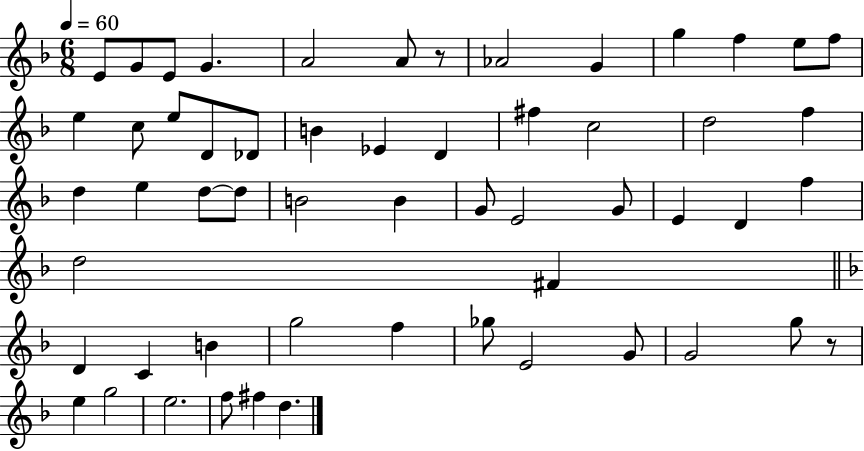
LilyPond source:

{
  \clef treble
  \numericTimeSignature
  \time 6/8
  \key f \major
  \tempo 4 = 60
  e'8 g'8 e'8 g'4. | a'2 a'8 r8 | aes'2 g'4 | g''4 f''4 e''8 f''8 | \break e''4 c''8 e''8 d'8 des'8 | b'4 ees'4 d'4 | fis''4 c''2 | d''2 f''4 | \break d''4 e''4 d''8~ d''8 | b'2 b'4 | g'8 e'2 g'8 | e'4 d'4 f''4 | \break d''2 fis'4 | \bar "||" \break \key d \minor d'4 c'4 b'4 | g''2 f''4 | ges''8 e'2 g'8 | g'2 g''8 r8 | \break e''4 g''2 | e''2. | f''8 fis''4 d''4. | \bar "|."
}